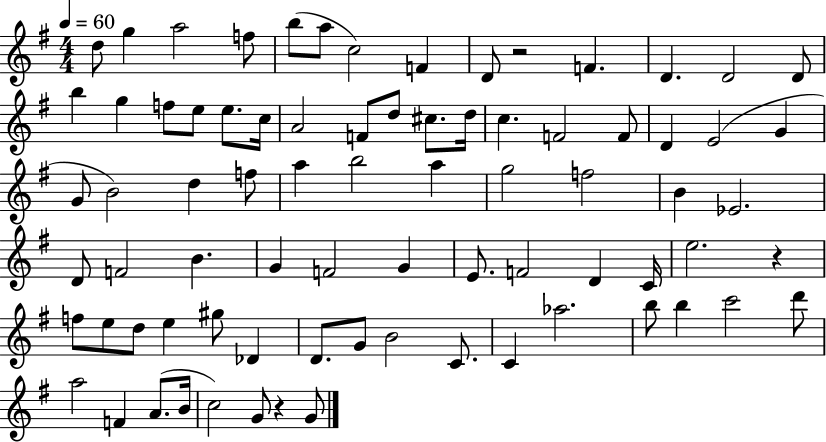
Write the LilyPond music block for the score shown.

{
  \clef treble
  \numericTimeSignature
  \time 4/4
  \key g \major
  \tempo 4 = 60
  d''8 g''4 a''2 f''8 | b''8( a''8 c''2) f'4 | d'8 r2 f'4. | d'4. d'2 d'8 | \break b''4 g''4 f''8 e''8 e''8. c''16 | a'2 f'8 d''8 cis''8. d''16 | c''4. f'2 f'8 | d'4 e'2( g'4 | \break g'8 b'2) d''4 f''8 | a''4 b''2 a''4 | g''2 f''2 | b'4 ees'2. | \break d'8 f'2 b'4. | g'4 f'2 g'4 | e'8. f'2 d'4 c'16 | e''2. r4 | \break f''8 e''8 d''8 e''4 gis''8 des'4 | d'8. g'8 b'2 c'8. | c'4 aes''2. | b''8 b''4 c'''2 d'''8 | \break a''2 f'4 a'8.( b'16 | c''2) g'8 r4 g'8 | \bar "|."
}